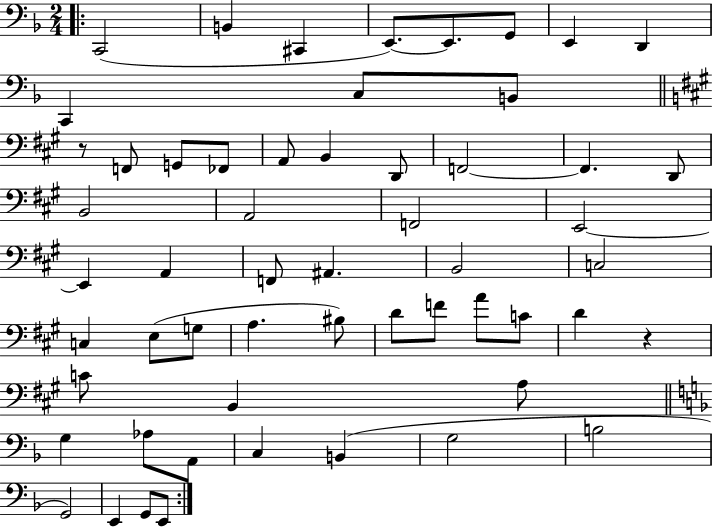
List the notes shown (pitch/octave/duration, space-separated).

C2/h B2/q C#2/q E2/e. E2/e. G2/e E2/q D2/q C2/q C3/e B2/e R/e F2/e G2/e Fb2/e A2/e B2/q D2/e F2/h F2/q. D2/e B2/h A2/h F2/h E2/h E2/q A2/q F2/e A#2/q. B2/h C3/h C3/q E3/e G3/e A3/q. B#3/e D4/e F4/e A4/e C4/e D4/q R/q C4/e B2/q A3/e G3/q Ab3/e A2/e C3/q B2/q G3/h B3/h G2/h E2/q G2/e E2/e